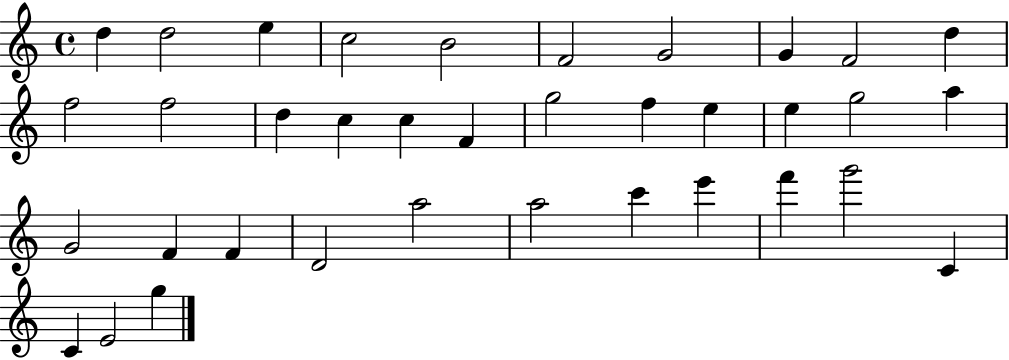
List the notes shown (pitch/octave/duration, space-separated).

D5/q D5/h E5/q C5/h B4/h F4/h G4/h G4/q F4/h D5/q F5/h F5/h D5/q C5/q C5/q F4/q G5/h F5/q E5/q E5/q G5/h A5/q G4/h F4/q F4/q D4/h A5/h A5/h C6/q E6/q F6/q G6/h C4/q C4/q E4/h G5/q